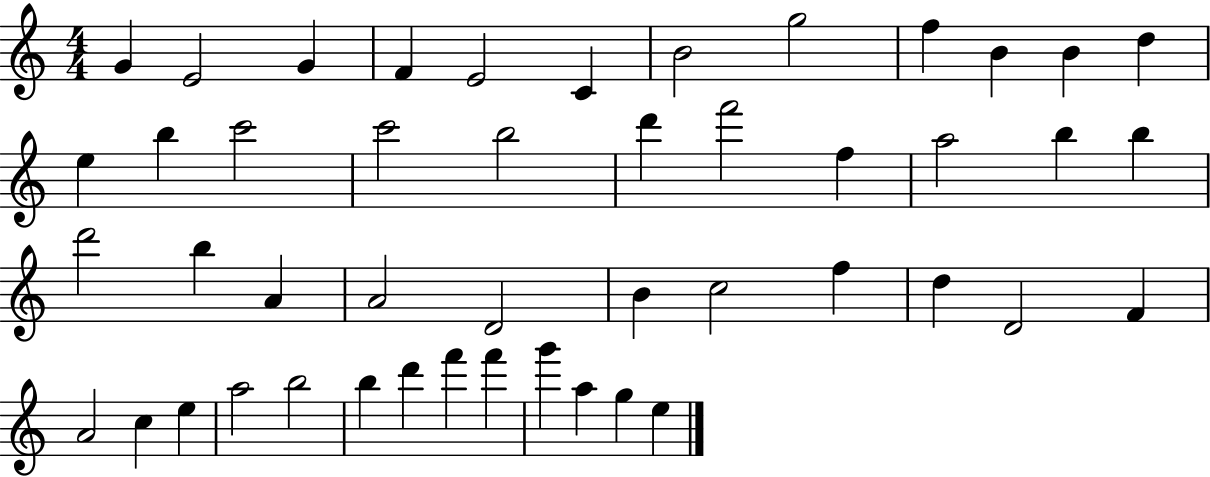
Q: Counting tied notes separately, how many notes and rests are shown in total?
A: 47